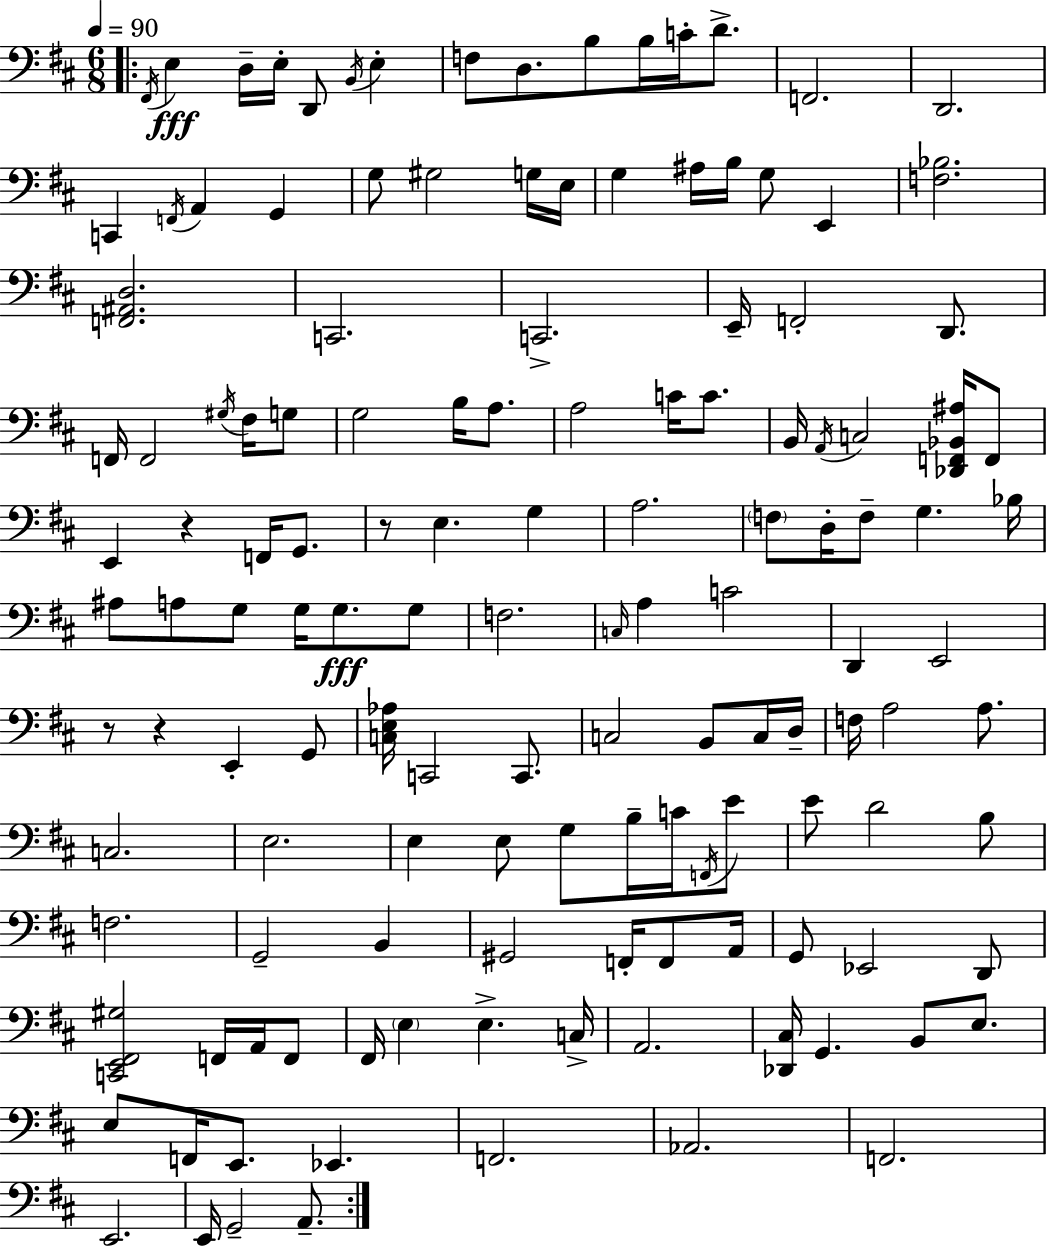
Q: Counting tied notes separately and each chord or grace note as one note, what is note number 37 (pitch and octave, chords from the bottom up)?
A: F2